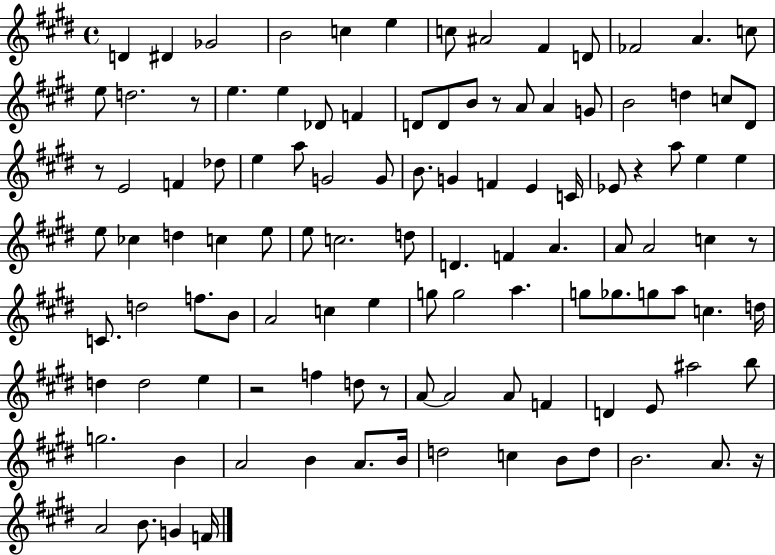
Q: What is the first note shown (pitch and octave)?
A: D4